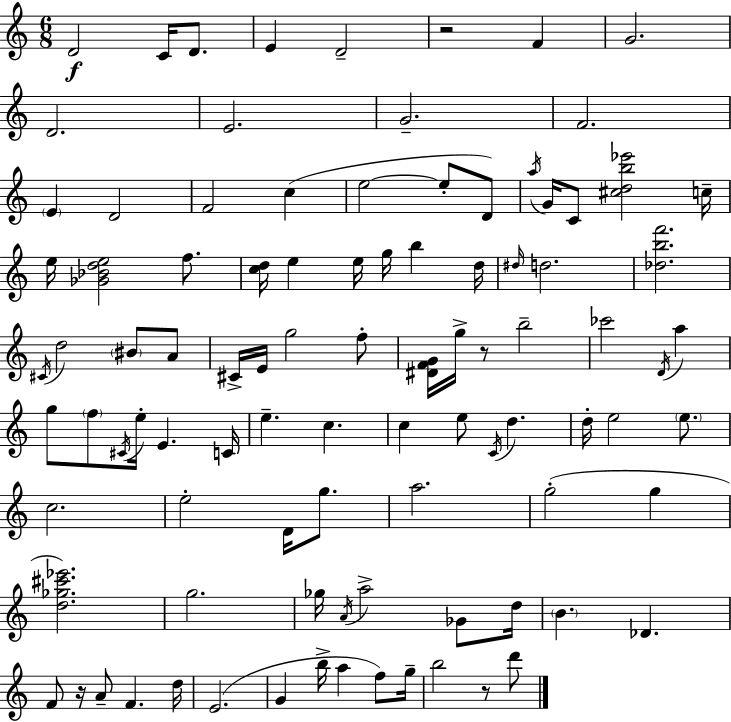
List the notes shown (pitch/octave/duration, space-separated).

D4/h C4/s D4/e. E4/q D4/h R/h F4/q G4/h. D4/h. E4/h. G4/h. F4/h. E4/q D4/h F4/h C5/q E5/h E5/e D4/e {A5/s} G4/s C4/e [C#5,D5,B5,Eb6]/h C5/s E5/s [Gb4,Bb4,D5,E5]/h F5/e. [C5,D5]/s E5/q E5/s G5/s B5/q D5/s {D#5/s} D5/h. [Db5,B5,F6]/h. {C#4/s} D5/h B#4/e A4/e C#4/s E4/s G5/h F5/e [D#4,F4,G4]/s G5/s R/e B5/h Cb6/h {D4/s} A5/q G5/e F5/e {C#4/s} E5/s E4/q. C4/s E5/q. C5/q. C5/q E5/e {C4/s} D5/q. D5/s E5/h E5/e. C5/h. E5/h D4/s G5/e. A5/h. G5/h G5/q [D5,Gb5,C#6,Eb6]/h. G5/h. Gb5/s {A4/s} A5/h Gb4/e D5/s B4/q. Db4/q. F4/e R/s A4/e F4/q. D5/s E4/h. G4/q B5/s A5/q F5/e G5/s B5/h R/e D6/e